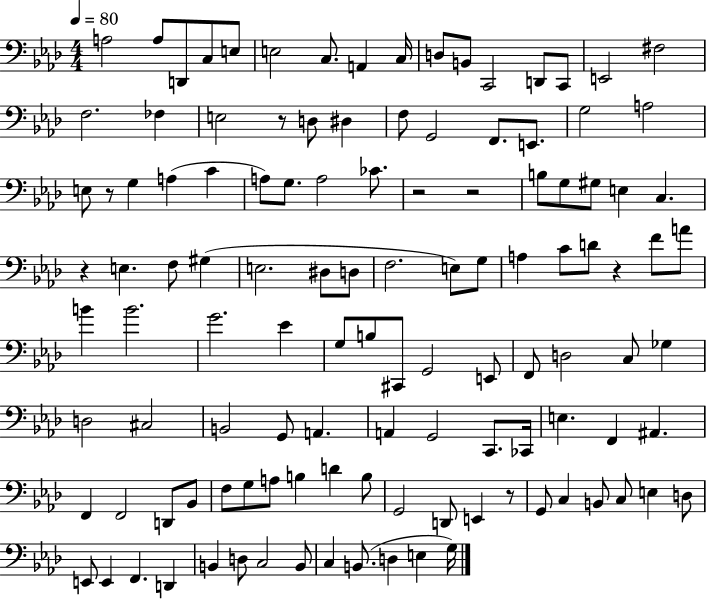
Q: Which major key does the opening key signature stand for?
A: Ab major